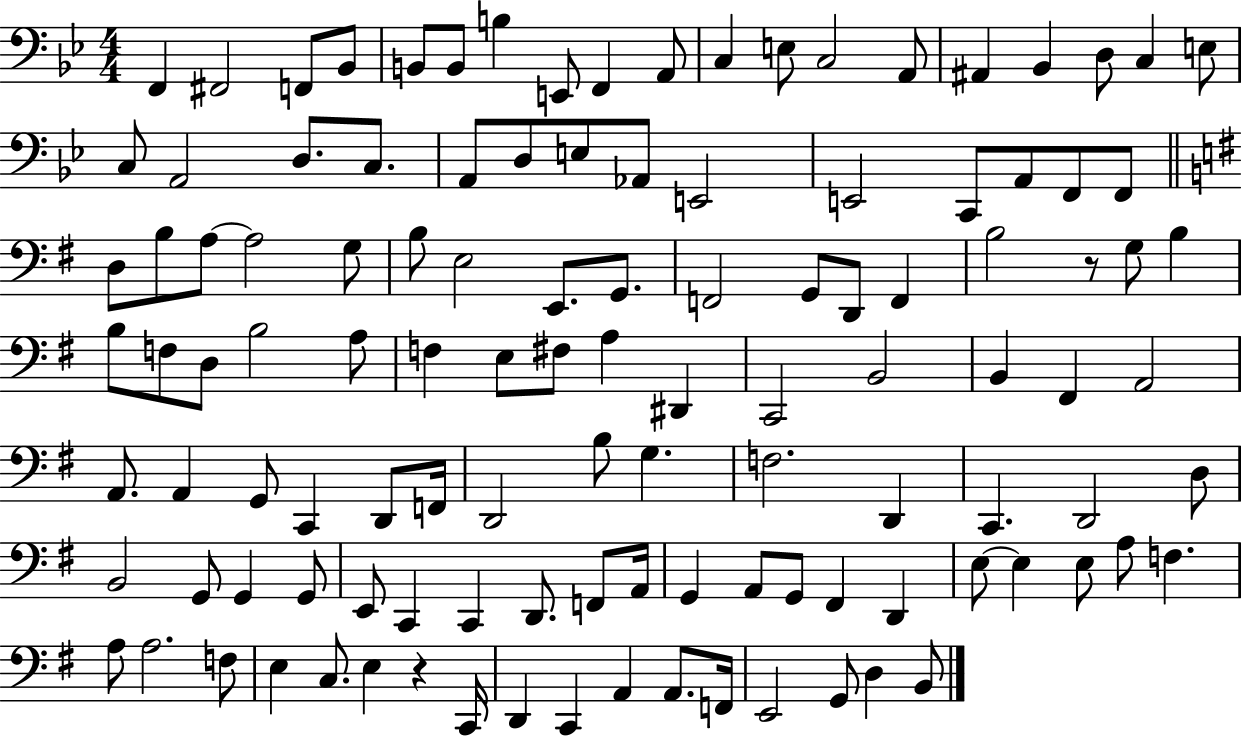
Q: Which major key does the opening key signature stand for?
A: Bb major